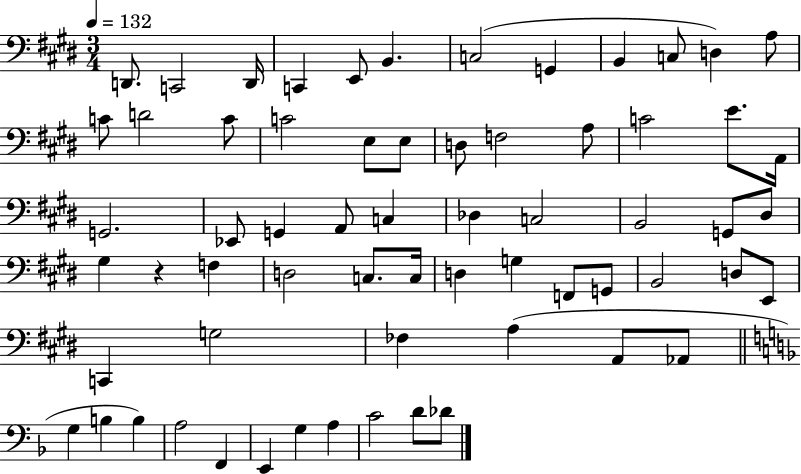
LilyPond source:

{
  \clef bass
  \numericTimeSignature
  \time 3/4
  \key e \major
  \tempo 4 = 132
  d,8. c,2 d,16 | c,4 e,8 b,4. | c2( g,4 | b,4 c8 d4) a8 | \break c'8 d'2 c'8 | c'2 e8 e8 | d8 f2 a8 | c'2 e'8. a,16 | \break g,2. | ees,8 g,4 a,8 c4 | des4 c2 | b,2 g,8 dis8 | \break gis4 r4 f4 | d2 c8. c16 | d4 g4 f,8 g,8 | b,2 d8 e,8 | \break c,4 g2 | fes4 a4( a,8 aes,8 | \bar "||" \break \key d \minor g4 b4 b4) | a2 f,4 | e,4 g4 a4 | c'2 d'8 des'8 | \break \bar "|."
}